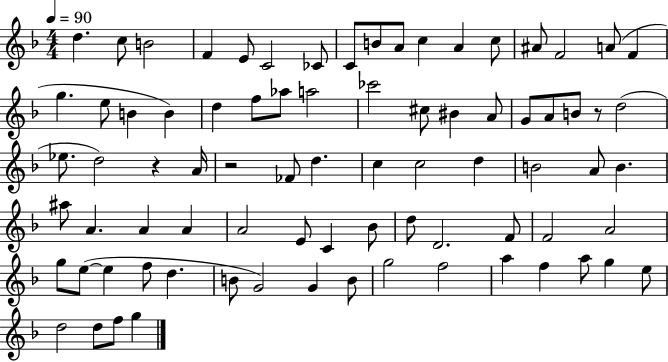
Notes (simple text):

D5/q. C5/e B4/h F4/q E4/e C4/h Cb4/e C4/e B4/e A4/e C5/q A4/q C5/e A#4/e F4/h A4/e F4/q G5/q. E5/e B4/q B4/q D5/q F5/e Ab5/e A5/h Cb6/h C#5/e B#4/q A4/e G4/e A4/e B4/e R/e D5/h Eb5/e. D5/h R/q A4/s R/h Fb4/e D5/q. C5/q C5/h D5/q B4/h A4/e B4/q. A#5/e A4/q. A4/q A4/q A4/h E4/e C4/q Bb4/e D5/e D4/h. F4/e F4/h A4/h G5/e E5/e E5/q F5/e D5/q. B4/e G4/h G4/q B4/e G5/h F5/h A5/q F5/q A5/e G5/q E5/e D5/h D5/e F5/e G5/q